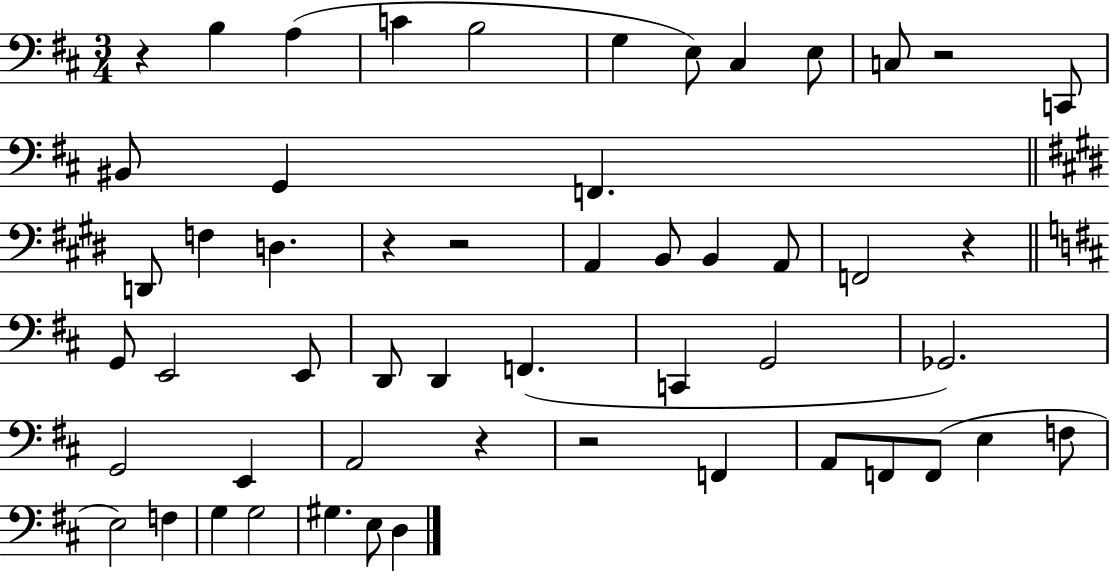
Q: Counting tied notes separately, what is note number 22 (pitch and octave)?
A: G2